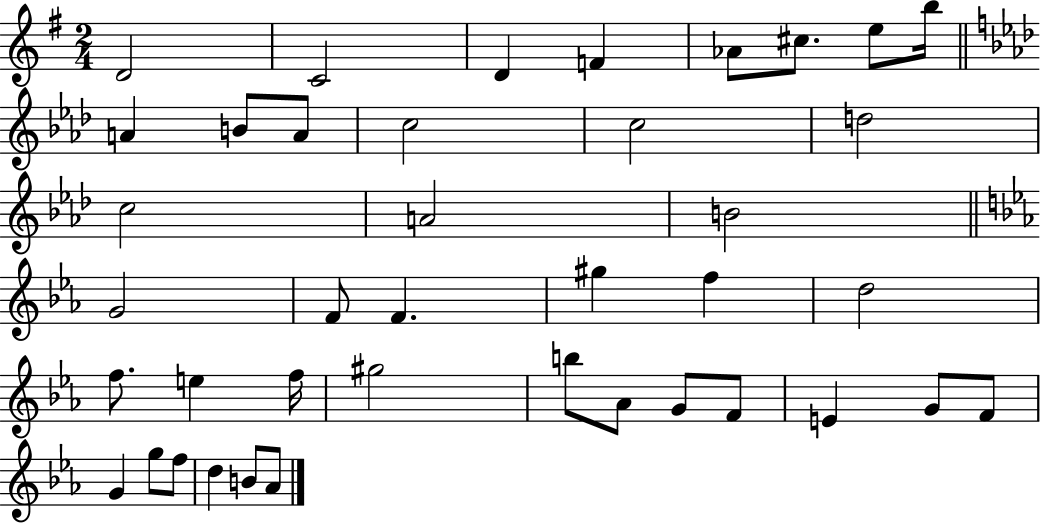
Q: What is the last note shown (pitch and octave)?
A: Ab4